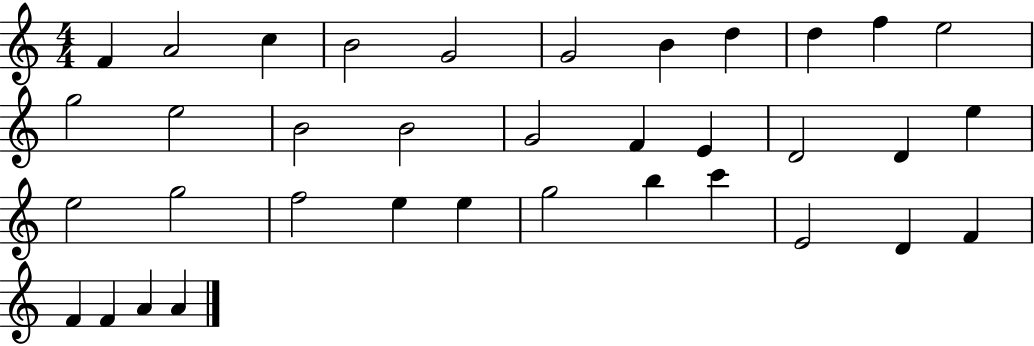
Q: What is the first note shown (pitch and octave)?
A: F4